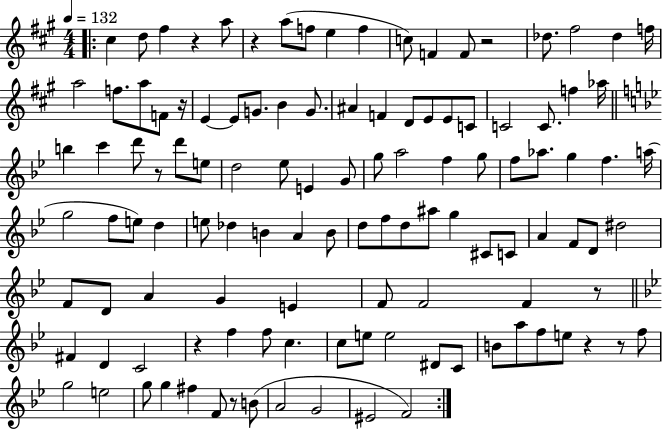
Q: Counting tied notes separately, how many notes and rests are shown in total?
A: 117